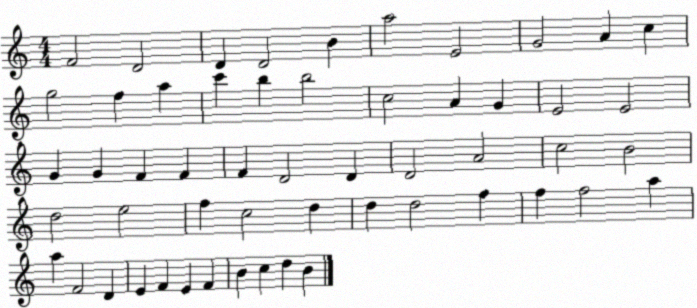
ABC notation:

X:1
T:
M:4/4
L:1/8
K:C
F4 D4 | D2 D4 B2 | a4 E4 | G4 A2 c2 |
g4 f2 a2 | c'2 b2 b4 | c4 A2 G2 | E4 E4 |
G2 G2 F2 F2 | F2 D4 D2 | D4 A4 | c4 B4 |
d4 e4 | f2 c4 d2 | d2 d4 f2 | f2 f4 a2 |
a2 F4 D2 | E2 F2 E2 F2 | B2 c2 d2 B2 |]